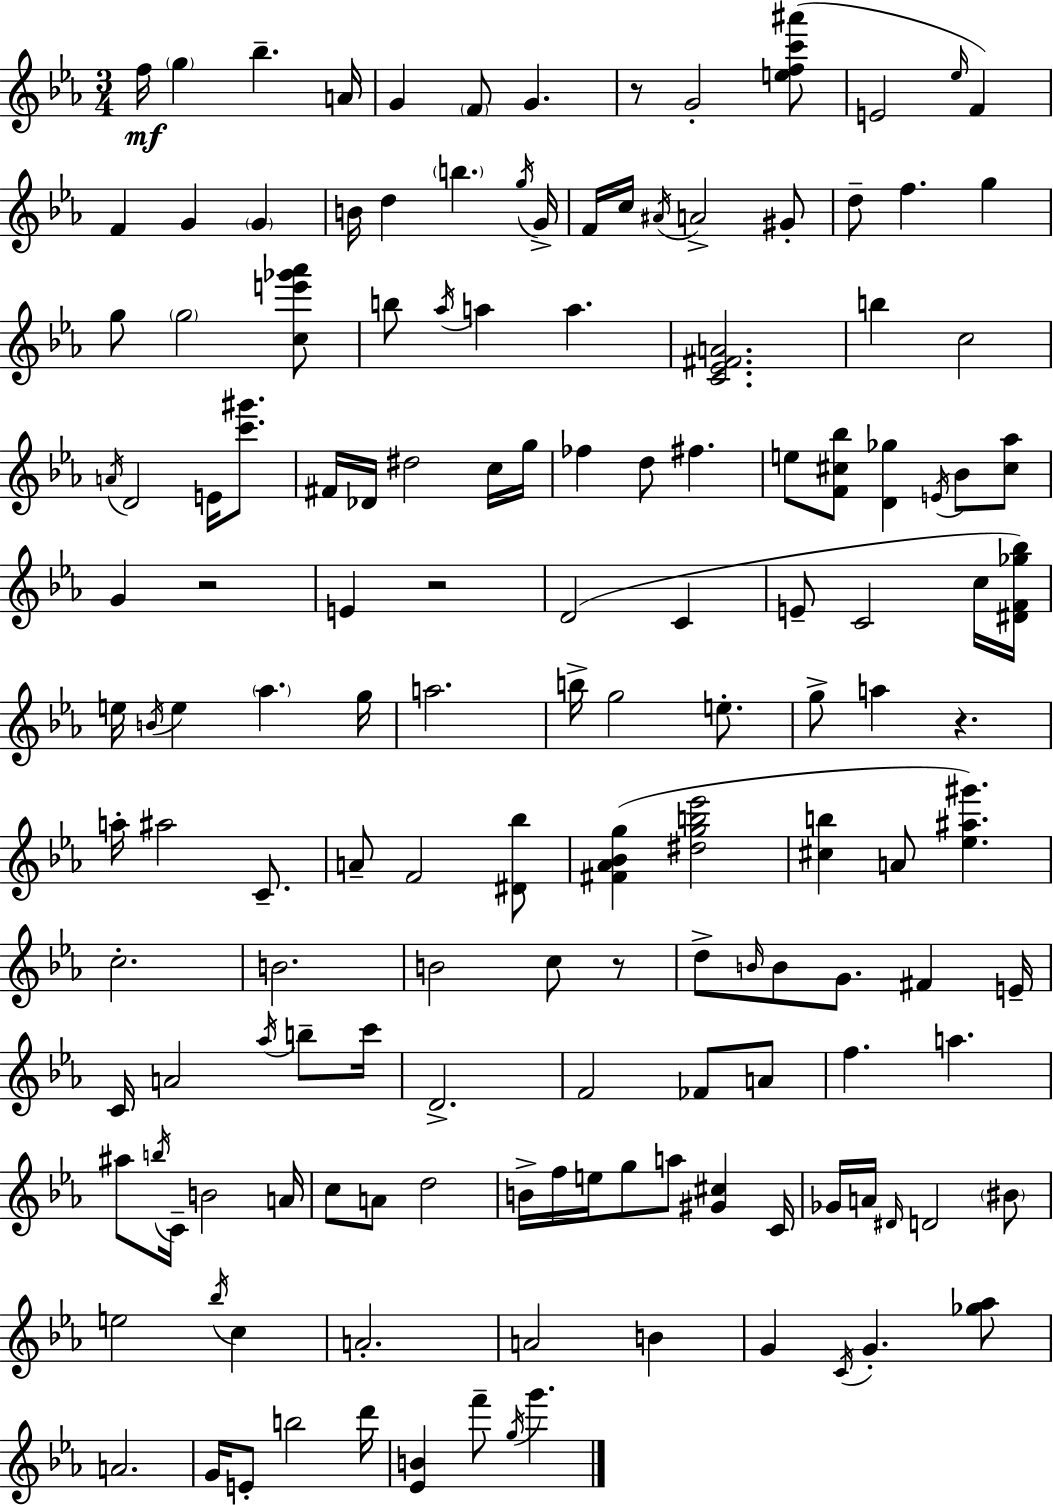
{
  \clef treble
  \numericTimeSignature
  \time 3/4
  \key c \minor
  f''16\mf \parenthesize g''4 bes''4.-- a'16 | g'4 \parenthesize f'8 g'4. | r8 g'2-. <e'' f'' c''' ais'''>8( | e'2 \grace { ees''16 }) f'4 | \break f'4 g'4 \parenthesize g'4 | b'16 d''4 \parenthesize b''4. \acciaccatura { g''16 } g'16-> | f'16 c''16 \acciaccatura { ais'16 } a'2-> gis'8-. | d''8-- f''4. g''4 | \break g''8 \parenthesize g''2 <c'' e''' ges''' aes'''>8 | b''8 \acciaccatura { aes''16 } a''4 a''4. | <c' ees' fis' a'>2. | b''4 c''2 | \break \acciaccatura { a'16 } d'2 e'16 <c''' gis'''>8. | fis'16 des'16 dis''2 c''16 g''16 | fes''4 d''8 fis''4. | e''8 <f' cis'' bes''>8 <d' ges''>4 \acciaccatura { e'16 } bes'8 <cis'' aes''>8 | \break g'4 r2 | e'4 r2 | d'2( c'4 | e'8-- c'2 c''16 <dis' f' ges'' bes''>16) | \break e''16 \acciaccatura { b'16 } e''4 \parenthesize aes''4. g''16 | a''2. | b''16-> g''2 e''8.-. | g''8-> a''4 r4. | \break a''16-. ais''2 c'8.-- | a'8-- f'2 <dis' bes''>8 | <fis' aes' bes' g''>4( <dis'' g'' b'' ees'''>2 | <cis'' b''>4 a'8 <ees'' ais'' gis'''>4.) | \break c''2.-. | b'2. | b'2 c''8 r8 | d''8-> \grace { b'16 } b'8 g'8. fis'4 e'16-- | \break c'16 a'2 \acciaccatura { aes''16 } b''8-- c'''16 | d'2.-> | f'2 fes'8 a'8 | f''4. a''4. | \break ais''8 \acciaccatura { b''16 } c'16-- b'2 a'16 | c''8 a'8 d''2 | b'16-> f''16 e''16 g''8 a''8 <gis' cis''>4 c'16 | ges'16 a'16 \grace { dis'16 } d'2 \parenthesize bis'8 | \break e''2 \acciaccatura { bes''16 } c''4 | a'2.-. | a'2 b'4 | g'4 \acciaccatura { c'16 } g'4.-. <ges'' aes''>8 | \break a'2. | g'16 e'8-. b''2 d'''16 | <ees' b'>4 f'''8-- \acciaccatura { g''16 } g'''4. | \bar "|."
}